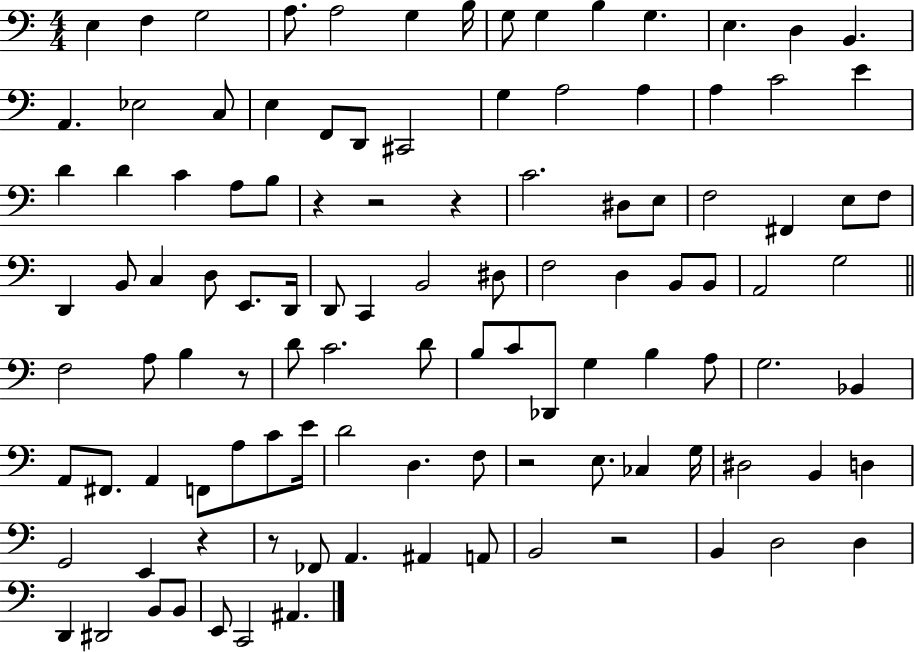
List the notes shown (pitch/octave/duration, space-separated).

E3/q F3/q G3/h A3/e. A3/h G3/q B3/s G3/e G3/q B3/q G3/q. E3/q. D3/q B2/q. A2/q. Eb3/h C3/e E3/q F2/e D2/e C#2/h G3/q A3/h A3/q A3/q C4/h E4/q D4/q D4/q C4/q A3/e B3/e R/q R/h R/q C4/h. D#3/e E3/e F3/h F#2/q E3/e F3/e D2/q B2/e C3/q D3/e E2/e. D2/s D2/e C2/q B2/h D#3/e F3/h D3/q B2/e B2/e A2/h G3/h F3/h A3/e B3/q R/e D4/e C4/h. D4/e B3/e C4/e Db2/e G3/q B3/q A3/e G3/h. Bb2/q A2/e F#2/e. A2/q F2/e A3/e C4/e E4/s D4/h D3/q. F3/e R/h E3/e. Cb3/q G3/s D#3/h B2/q D3/q G2/h E2/q R/q R/e Fb2/e A2/q. A#2/q A2/e B2/h R/h B2/q D3/h D3/q D2/q D#2/h B2/e B2/e E2/e C2/h A#2/q.